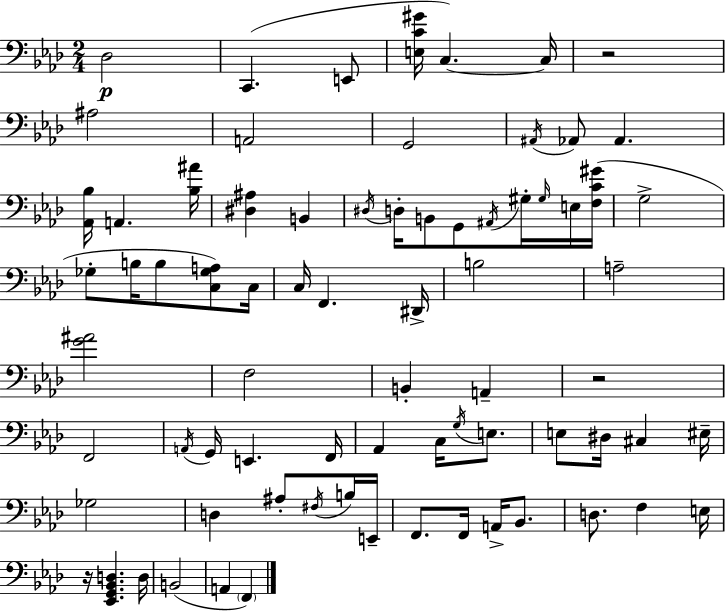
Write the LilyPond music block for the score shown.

{
  \clef bass
  \numericTimeSignature
  \time 2/4
  \key aes \major
  des2\p | c,4.( e,8 | <e c' gis'>16 c4.~) c16 | r2 | \break ais2 | a,2 | g,2 | \acciaccatura { ais,16 } aes,8 aes,4. | \break <aes, bes>16 a,4. <bes ais'>16 | <dis ais>4 b,4 | \acciaccatura { dis16 } d16-. b,8 g,8 \acciaccatura { ais,16 } gis16-. \grace { gis16 } e16 <f c' gis'>16( | g2-> | \break ges8-. b16 b8 <c ges a>8) c16 | c16 f,4. dis,16-> | b2 | a2-- | \break <g' ais'>2 | f2 | b,4-. a,4-- | r2 | \break f,2 | \acciaccatura { a,16 } g,16 e,4. f,16 | aes,4 c16 \acciaccatura { g16 } e8. | e8 dis16 cis4 eis16-- | \break ges2 | d4 ais8-. \acciaccatura { fis16 } b16 e,16-- | f,8. f,16 a,16-> bes,8. | d8. f4 e16 | \break r16 <ees, g, bes, d>4. d16 | b,2( | a,4 \parenthesize f,4) | \bar "|."
}